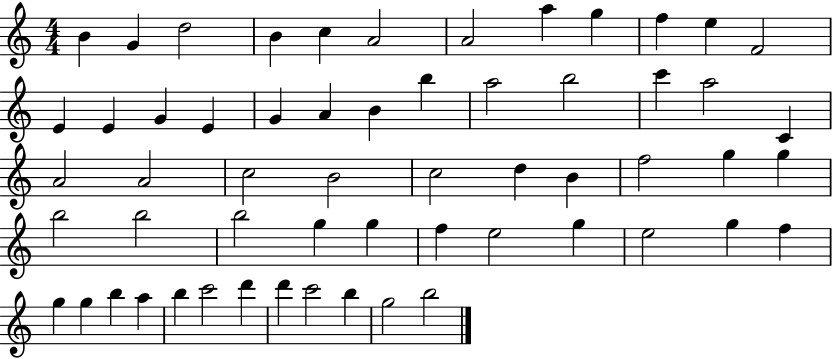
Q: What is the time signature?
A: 4/4